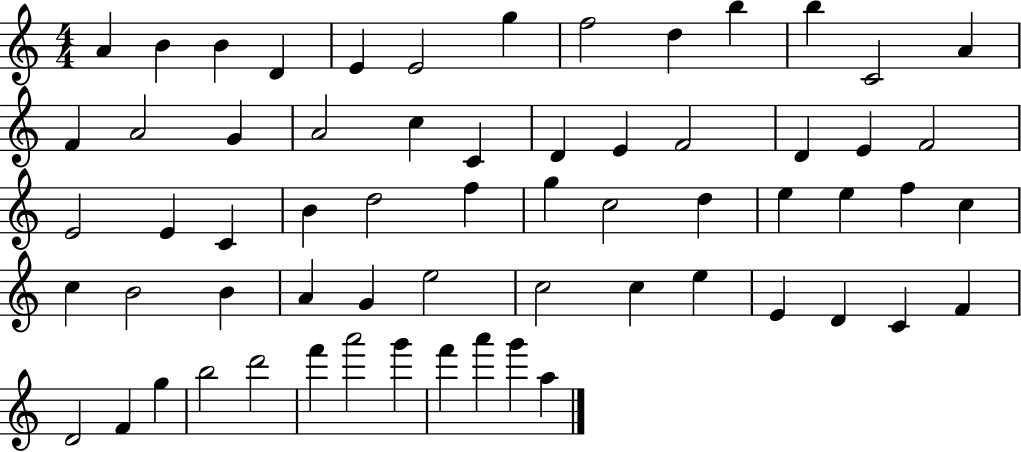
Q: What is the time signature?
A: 4/4